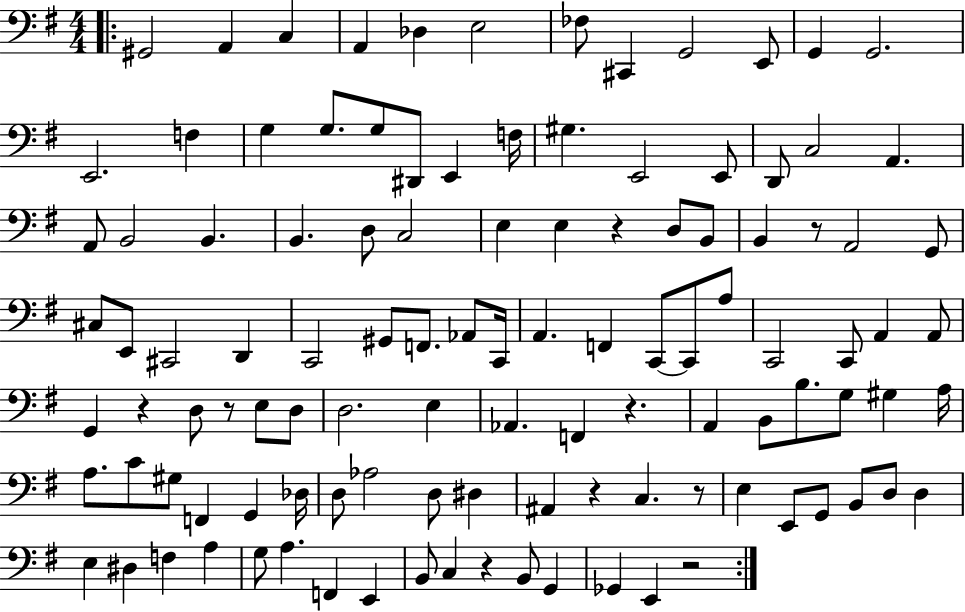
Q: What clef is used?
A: bass